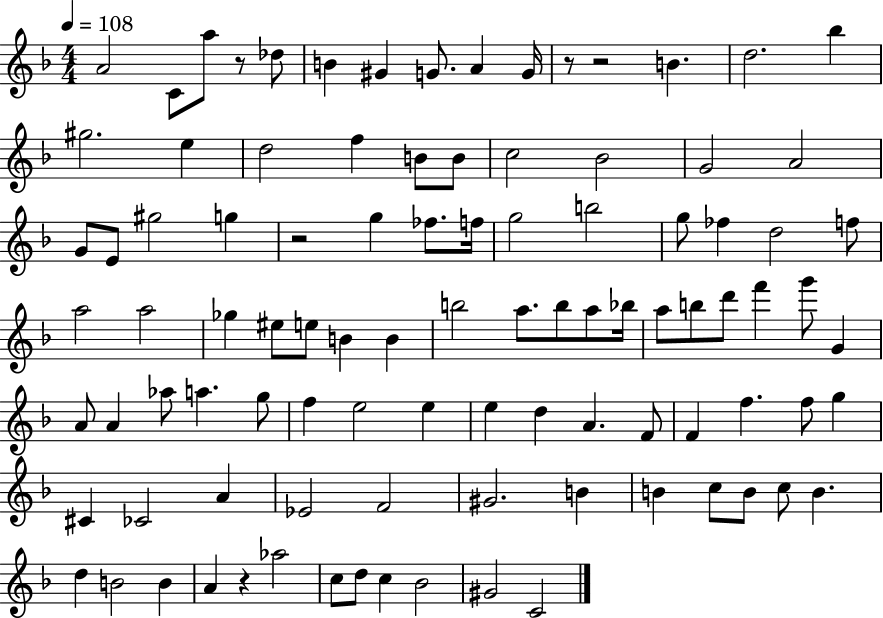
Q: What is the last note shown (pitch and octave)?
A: C4